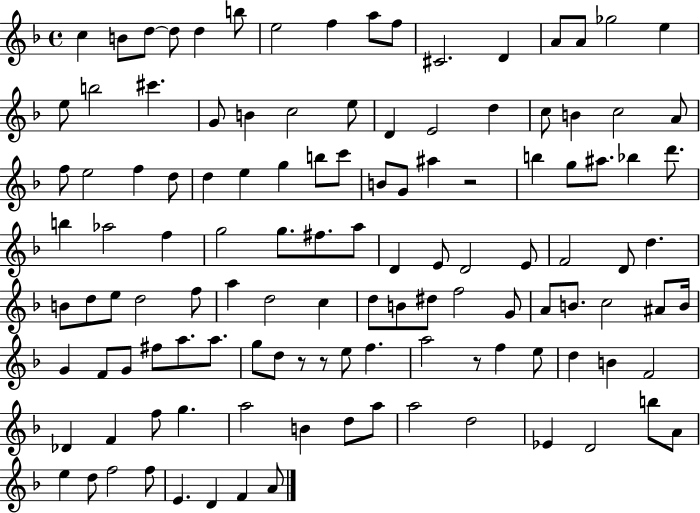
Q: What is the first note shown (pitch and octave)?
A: C5